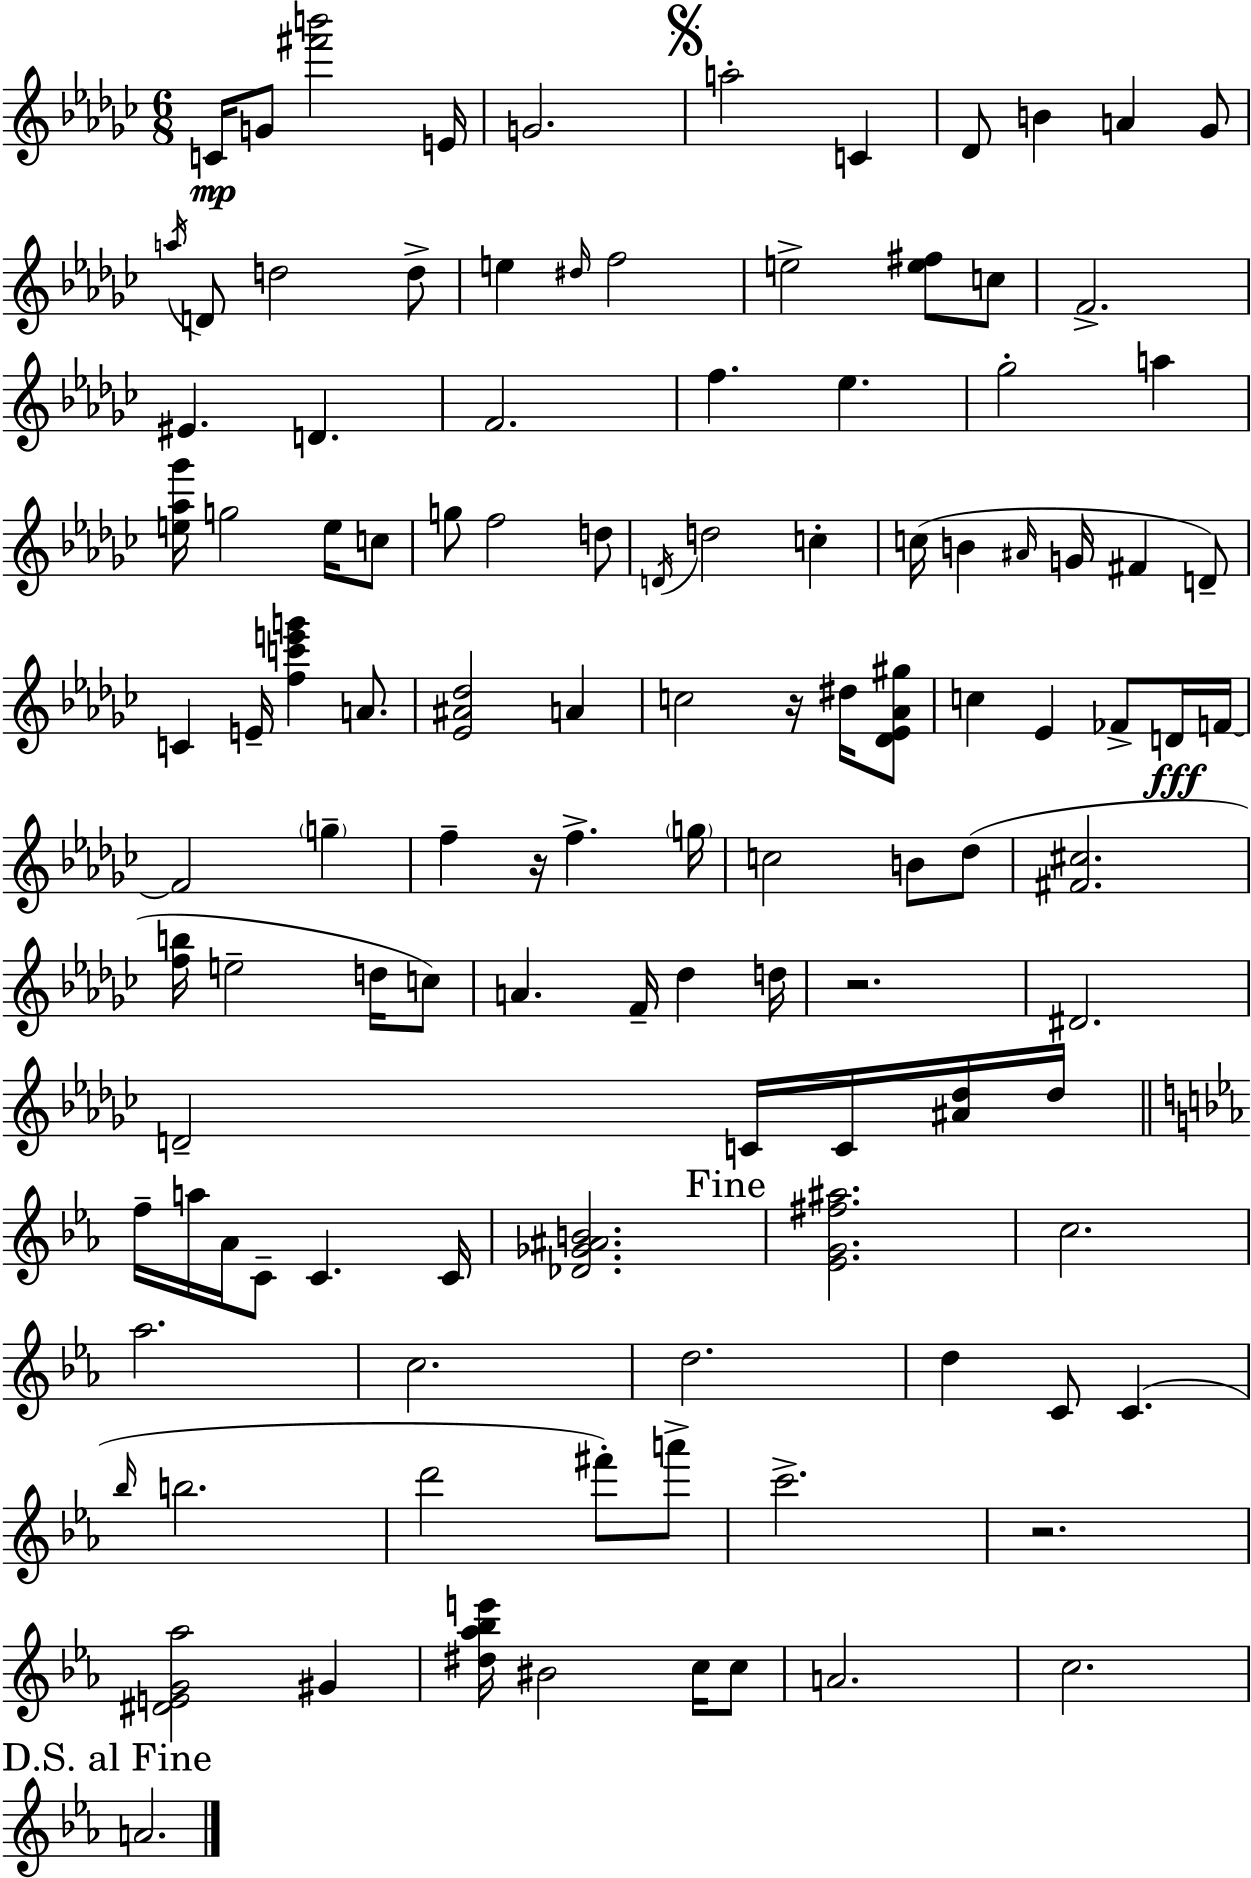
X:1
T:
M:6/8
L:1/8
K:Ebm
!mp!=C/2 =G [^f'=b']4 =E/2 | =G6 !segno!| .=a4 =C2 | D =B2 =A2 G |
{/=a/2} =D =d4 !accent!=d | =e2 {^d/2} f4 | !accent!=e4 [=e^f] =c | !accent!F6 |
^E3 =D3 | F6 | f3 e3 | .g4 =a2 |
[=eag']/2 =g4 =e/2 =c | =g f4 =d | {/=D/2} =d4 .=c2 | (=c/2 =B2 {^A/2} =G/2 ^F2 !tenuto!=D) |
=C2 !tenuto!=E/2 [f=c'=e'=g']2 =A3/2 | [E^Ad]4 =A2 | =c4 z/2 ^d/2 [_DEA^g] | =c2 E2 !accent!_F !fff!=D/2 =F/2- |
F4 !tenuto!=g2 | !tenuto!f2 z/2 !accent!f3 =g/2 | =c4 =B (d | [^F^c]6 |
[f=b]/2 !tenuto!=e4 =d/2 =c) | =A3 !tenuto!F/2 d2 =d/2 | z6 | ^D6 |
!tenuto!=D4 =C/2 =C/2 [^A_d]/2 _d/2 ||
K:Eb
!tenuto!f/2 =a/2 _A/2 !tenuto!C C3 C/2 | [_D_G^A=B]6 "^Fine"| [EG^f^a]6 | c6 |
a6 | c6 | d6 | d2 C (C3 |
{b/2} =b6 | d'4 .^f') !accent!=a' | !accent!c'6 | z6 |
[^D=EGa]4 ^G2 | [^dab=e']/2 ^B4 c/2 c | =A6 | c6 |
=A6 "^D.S. al Fine"|]